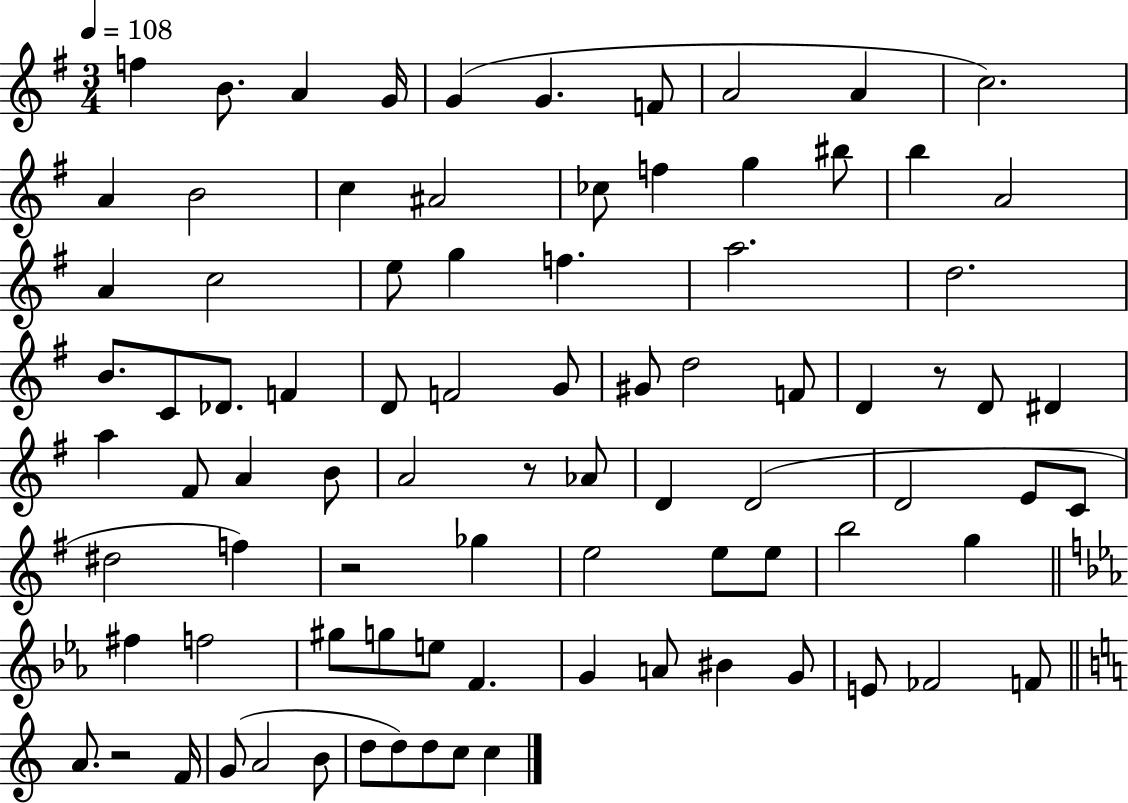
{
  \clef treble
  \numericTimeSignature
  \time 3/4
  \key g \major
  \tempo 4 = 108
  f''4 b'8. a'4 g'16 | g'4( g'4. f'8 | a'2 a'4 | c''2.) | \break a'4 b'2 | c''4 ais'2 | ces''8 f''4 g''4 bis''8 | b''4 a'2 | \break a'4 c''2 | e''8 g''4 f''4. | a''2. | d''2. | \break b'8. c'8 des'8. f'4 | d'8 f'2 g'8 | gis'8 d''2 f'8 | d'4 r8 d'8 dis'4 | \break a''4 fis'8 a'4 b'8 | a'2 r8 aes'8 | d'4 d'2( | d'2 e'8 c'8 | \break dis''2 f''4) | r2 ges''4 | e''2 e''8 e''8 | b''2 g''4 | \break \bar "||" \break \key c \minor fis''4 f''2 | gis''8 g''8 e''8 f'4. | g'4 a'8 bis'4 g'8 | e'8 fes'2 f'8 | \break \bar "||" \break \key c \major a'8. r2 f'16 | g'8( a'2 b'8 | d''8 d''8) d''8 c''8 c''4 | \bar "|."
}